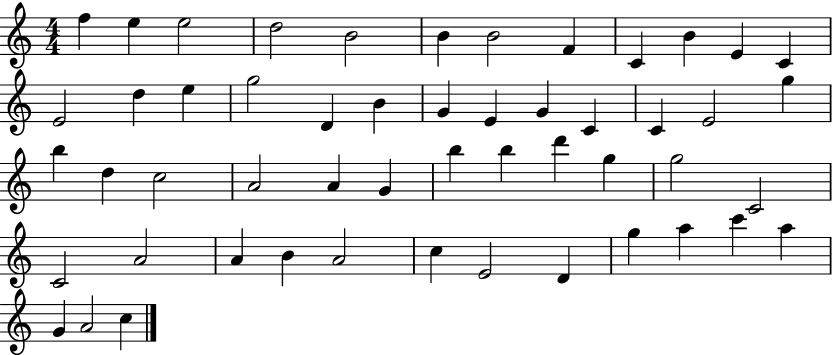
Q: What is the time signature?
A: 4/4